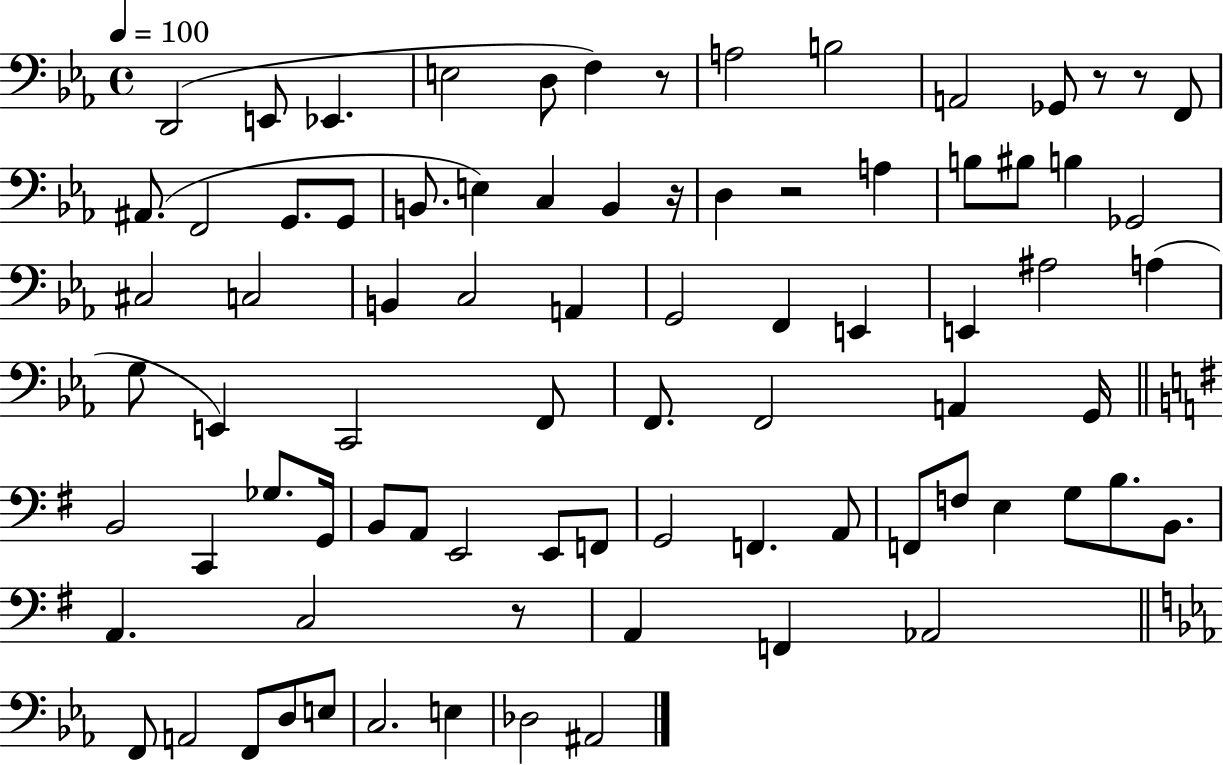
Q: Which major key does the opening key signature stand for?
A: Eb major